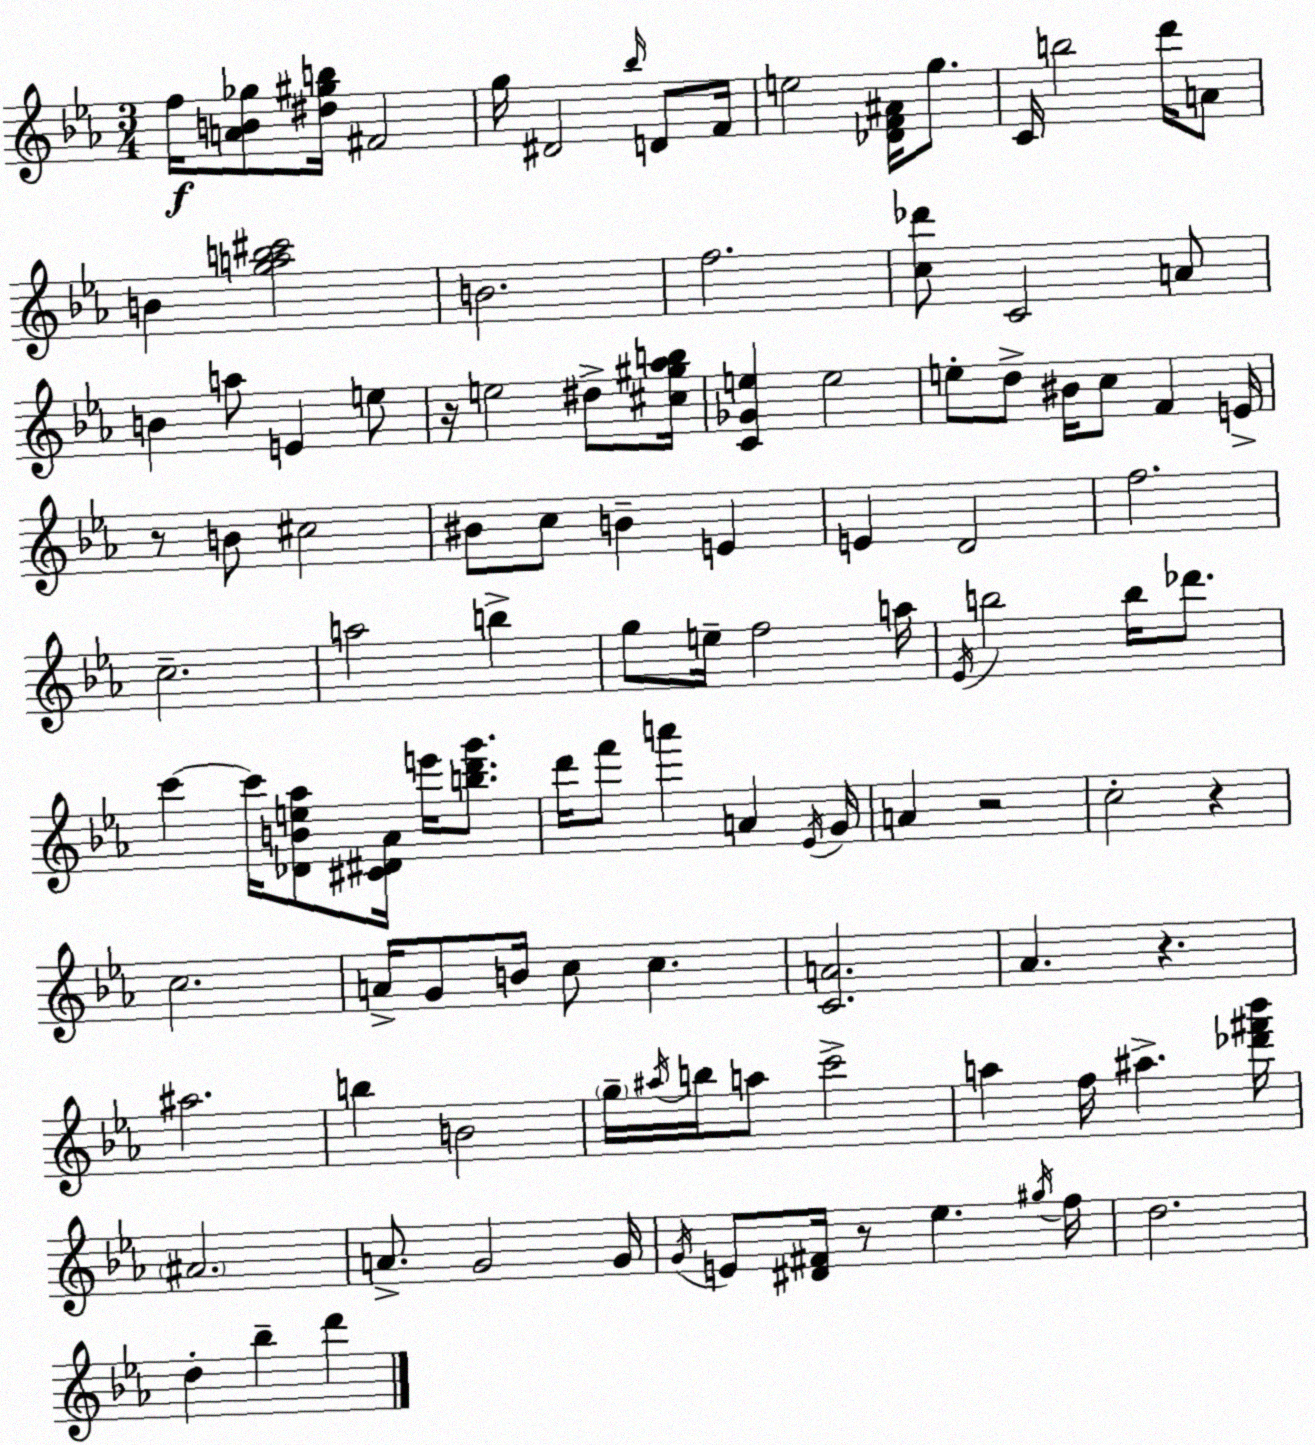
X:1
T:
M:3/4
L:1/8
K:Cm
!f!f/2 [=A=B_g] [^d^g=b]/2 ^F4 | g/2 ^D4 {b/2} =D F/2 | =e4 [_DF^A]/2 g3/2 | C/2 =b4 d'/2 =A |
=B2 [g=a=b^c']4 | =B6 | f6 | [c_d'] C4 =A |
=B2 =a =E2 =e | z/2 =e4 !accent!^d [^c^ga=b]/2 | [C_G=e]2 =e4 | .=e !accent!d ^B/2 c F2 !accent!=E/2 |
z =B ^c4 | ^B c !tenuto!=B2 =E2 | =E2 D4 | f6 |
!tenuto!c6 | =a4 !accent!=b2 | g !tenuto!=e/2 f4 =a/2 | {/E/2} =b4 =b/2 _d'3/2 |
c'2- c'/2 [_D=B=ea] [^C^DA]/2 =e'/2 [=b=d'g']3/2 | d'/2 f' =a'2 =A2 {/E/2} G/2 | =A2 z4 | .c4 z2 |
c6 | !accent!=A/2 G =B/2 c c3 | [C=A]6 | A3 z3 |
^a6 | =b2 =B4 | !tenuto!g/2 {/^a/2} =b/2 =a !accent!c'4 | =a2 f/2 !accent!^a3 [_d'^f'b']/2 |
^A6 | !accent!=A3/2 G4 G/2 | {/G/2} =E [^D^F]/2 z _e3 {/^g/2} =f/2 | d6 |
.d2 !tenuto!b2 d'2 |]